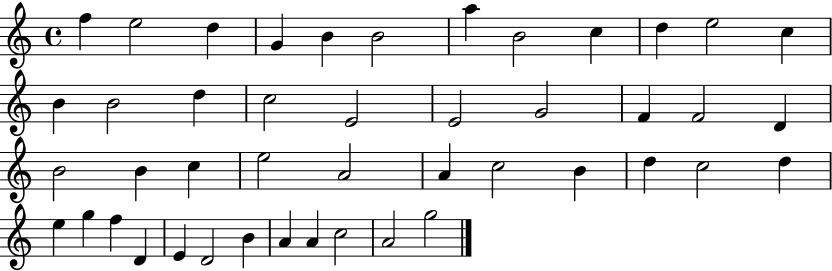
X:1
T:
M:C
L:1/8
K:C
f2 e4 d2 | G2 B2 B4 | a2 B4 c2 | d2 e4 c2 |
B2 B4 d2 | c4 E4 | E4 G4 | F2 F4 D2 |
B4 B2 c2 | e4 A4 | A2 c4 B2 | d2 c4 d2 |
e2 g2 f2 D2 | E2 D4 B2 | A2 A2 c4 | A4 g4 |]